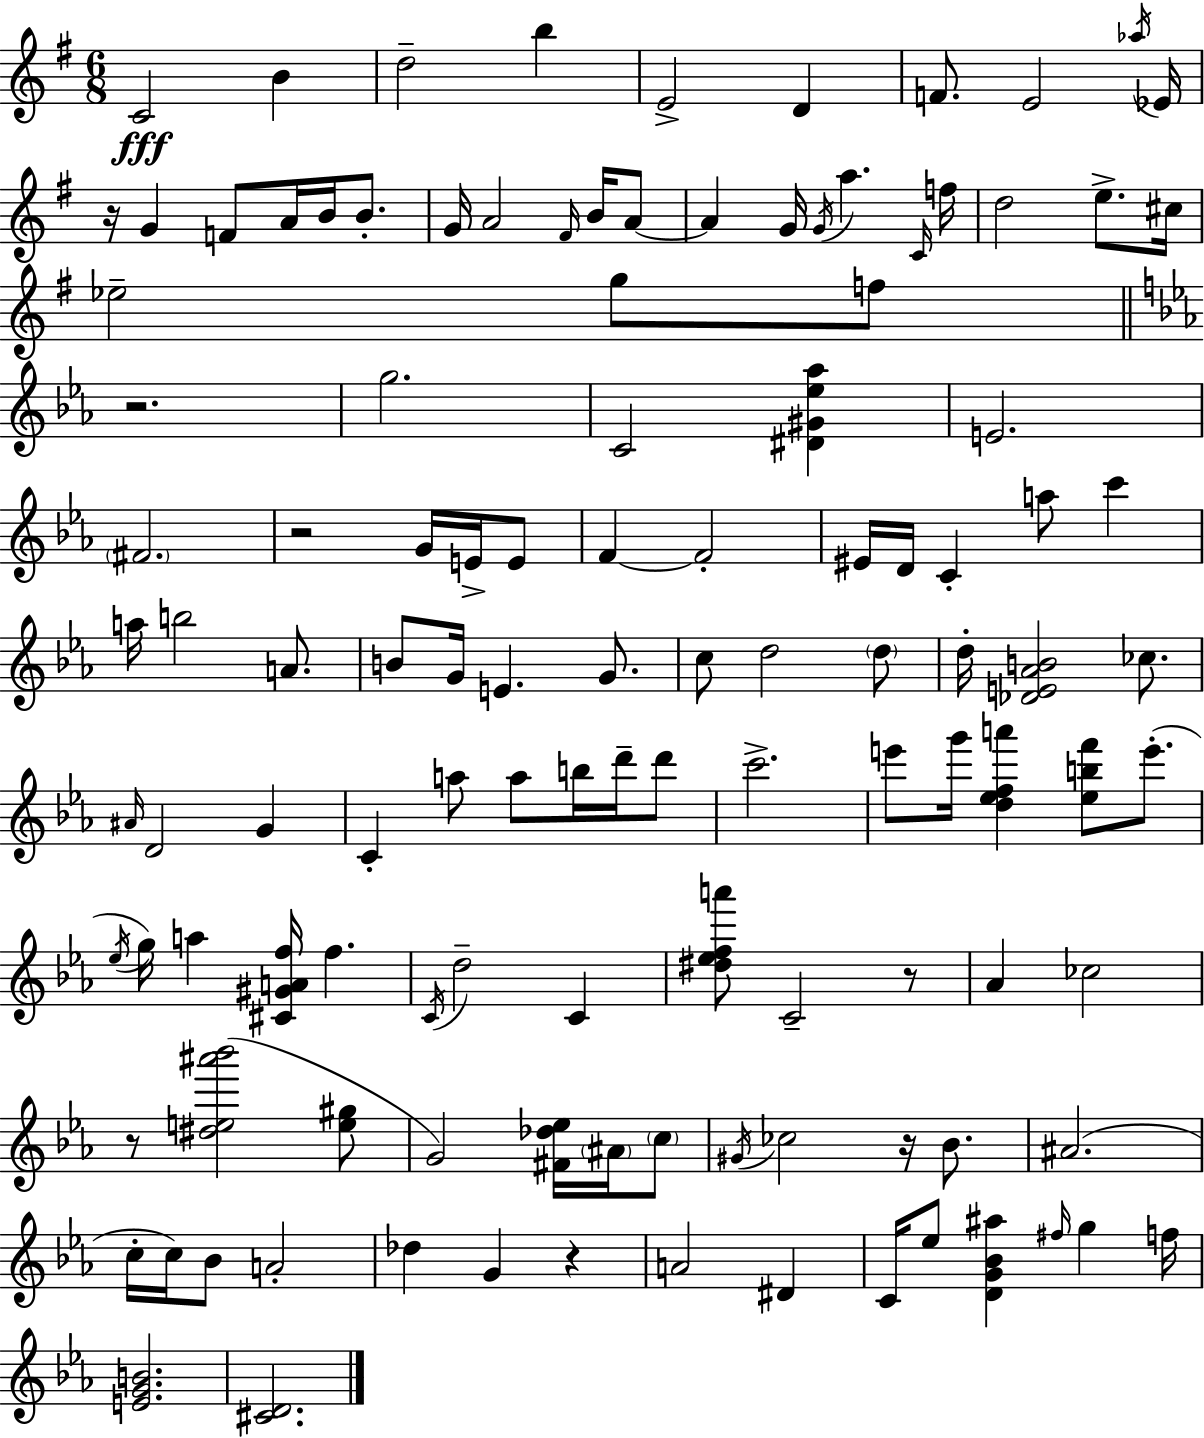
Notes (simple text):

C4/h B4/q D5/h B5/q E4/h D4/q F4/e. E4/h {Ab5/s} Eb4/s R/s G4/q F4/e A4/s B4/s B4/e. G4/s A4/h {F#4/s} B4/s A4/e A4/q G4/s {G4/s} A5/q. {C4/s} F5/s D5/h E5/e. C#5/s Eb5/h G5/e F5/e R/h. G5/h. C4/h [D#4,G#4,Eb5,Ab5]/q E4/h. F#4/h. R/h G4/s E4/s E4/e F4/q F4/h E#4/s D4/s C4/q A5/e C6/q A5/s B5/h A4/e. B4/e G4/s E4/q. G4/e. C5/e D5/h D5/e D5/s [Db4,E4,Ab4,B4]/h Cb5/e. {A#4/s} D4/h G4/q C4/q A5/e A5/e B5/s D6/s D6/e C6/h. E6/e G6/s [D5,Eb5,F5,A6]/q [Eb5,B5,F6]/e E6/e. {Eb5/s} G5/s A5/q [C#4,G#4,A4,F5]/s F5/q. {C4/s} D5/h C4/q [D#5,Eb5,F5,A6]/e C4/h R/e Ab4/q Cb5/h R/e [D#5,E5,A#6,Bb6]/h [E5,G#5]/e G4/h [F#4,Db5,Eb5]/s A#4/s C5/e {G#4/s} Cb5/h R/s Bb4/e. A#4/h. C5/s C5/s Bb4/e A4/h Db5/q G4/q R/q A4/h D#4/q C4/s Eb5/e [D4,G4,Bb4,A#5]/q {F#5/s} G5/q F5/s [E4,G4,B4]/h. [C#4,D4]/h.